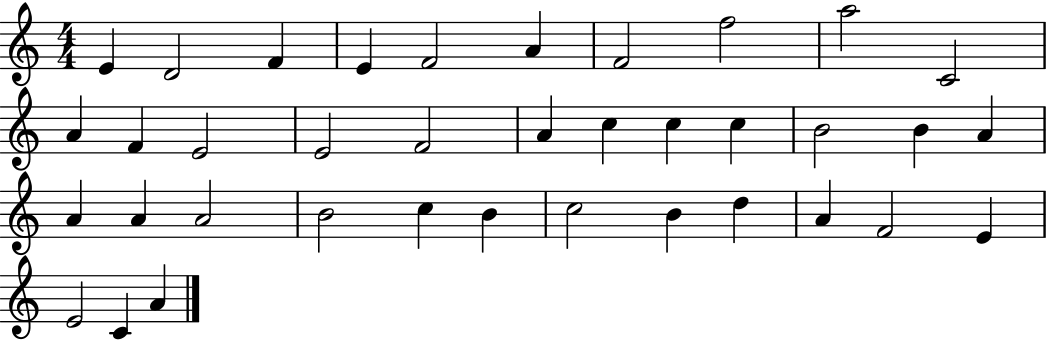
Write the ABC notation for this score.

X:1
T:
M:4/4
L:1/8
K:C
E2 D4 F2 | E2 F4 A2 | F4 f4 | a4 C4 |
A2 F2 E4 | E4 F4 | A2 c2 c2 c2 | B4 B2 A2 |
A2 A2 A4 | B4 c2 B2 | c4 B2 d2 | A2 F4 E2 |
E4 C2 A2 |]